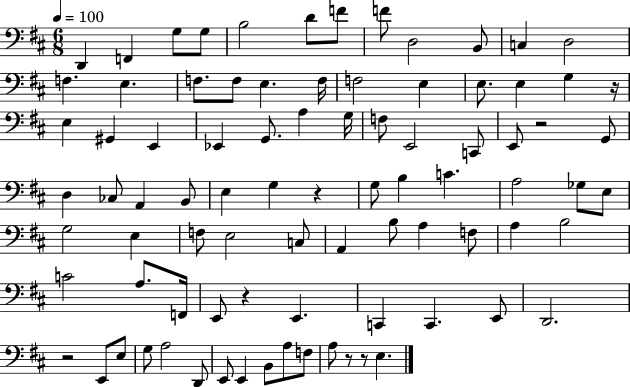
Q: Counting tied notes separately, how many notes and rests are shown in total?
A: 86